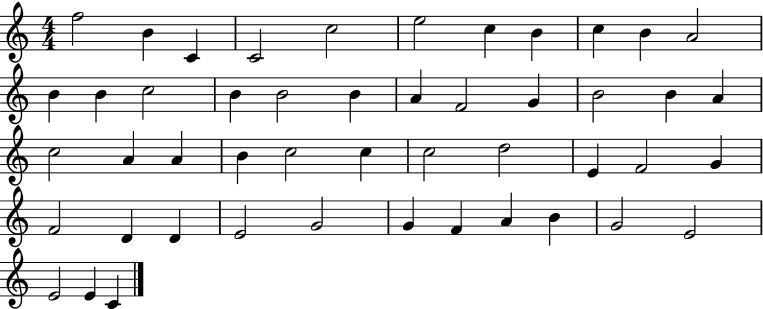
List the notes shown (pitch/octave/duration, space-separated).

F5/h B4/q C4/q C4/h C5/h E5/h C5/q B4/q C5/q B4/q A4/h B4/q B4/q C5/h B4/q B4/h B4/q A4/q F4/h G4/q B4/h B4/q A4/q C5/h A4/q A4/q B4/q C5/h C5/q C5/h D5/h E4/q F4/h G4/q F4/h D4/q D4/q E4/h G4/h G4/q F4/q A4/q B4/q G4/h E4/h E4/h E4/q C4/q